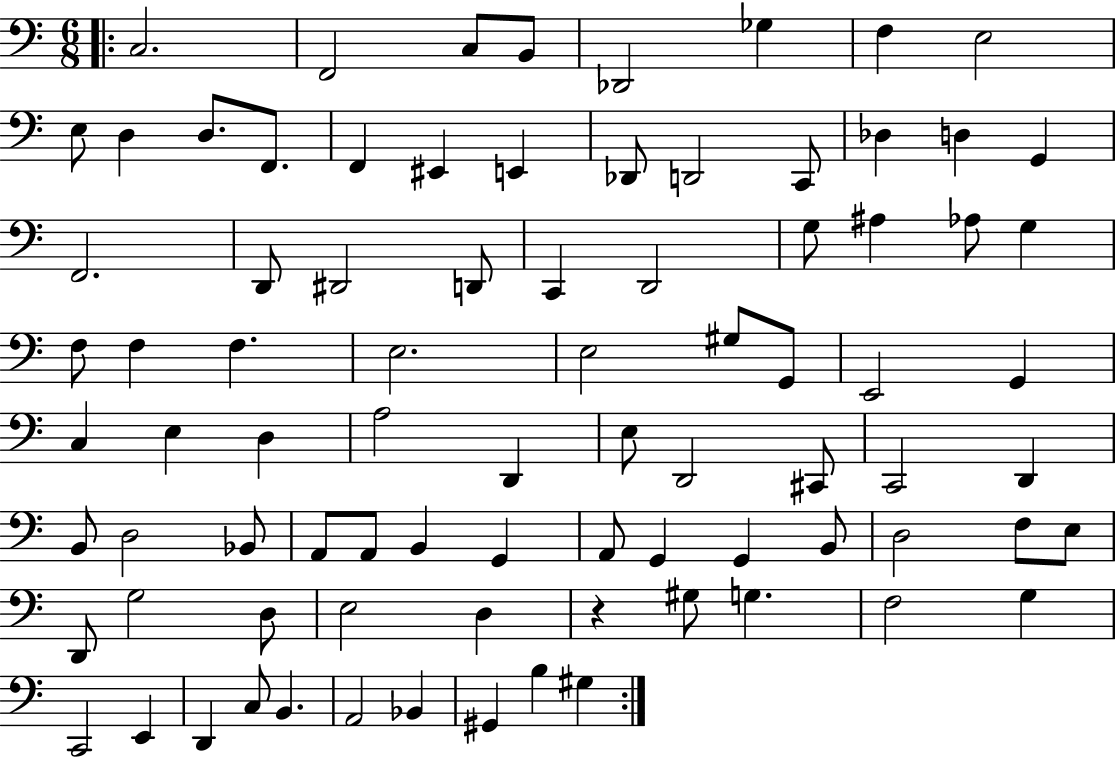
X:1
T:
M:6/8
L:1/8
K:C clef=bass
|: C,6 | F,,4 C, B,, | _D,,4 _G,2 | F,2 E,4 |
E, D,2 D,3/2 F,,3/2 | F,,2 ^E,,2 =E,,2 | _D,, =D,,4 C,, | _D,2 =D,2 G,,2 |
F,,6 | D,, ^D,,4 =D,, | C,,2 D,,4 | G, ^A,2 _A, G,2 |
F, F,2 F,3 | E,6 | E,4 ^G, =G,, | E,,4 G,,2 |
C,2 E,2 D,2 | A,4 D,,2 | E, D,,4 ^C,, | C,,4 D,,2 |
B,, D,4 _B,, | A,, A,, B,,2 G,,2 | A,, G,,2 G,,2 B,, | D,4 F, E, |
D,, G,4 D, | E,4 D,2 | z2 ^G, =G,3 | F,4 G,2 |
C,,4 E,,2 | D,,2 C, B,,3 | A,,4 _B,,2 | ^G,,2 B,2 ^G,2 :|